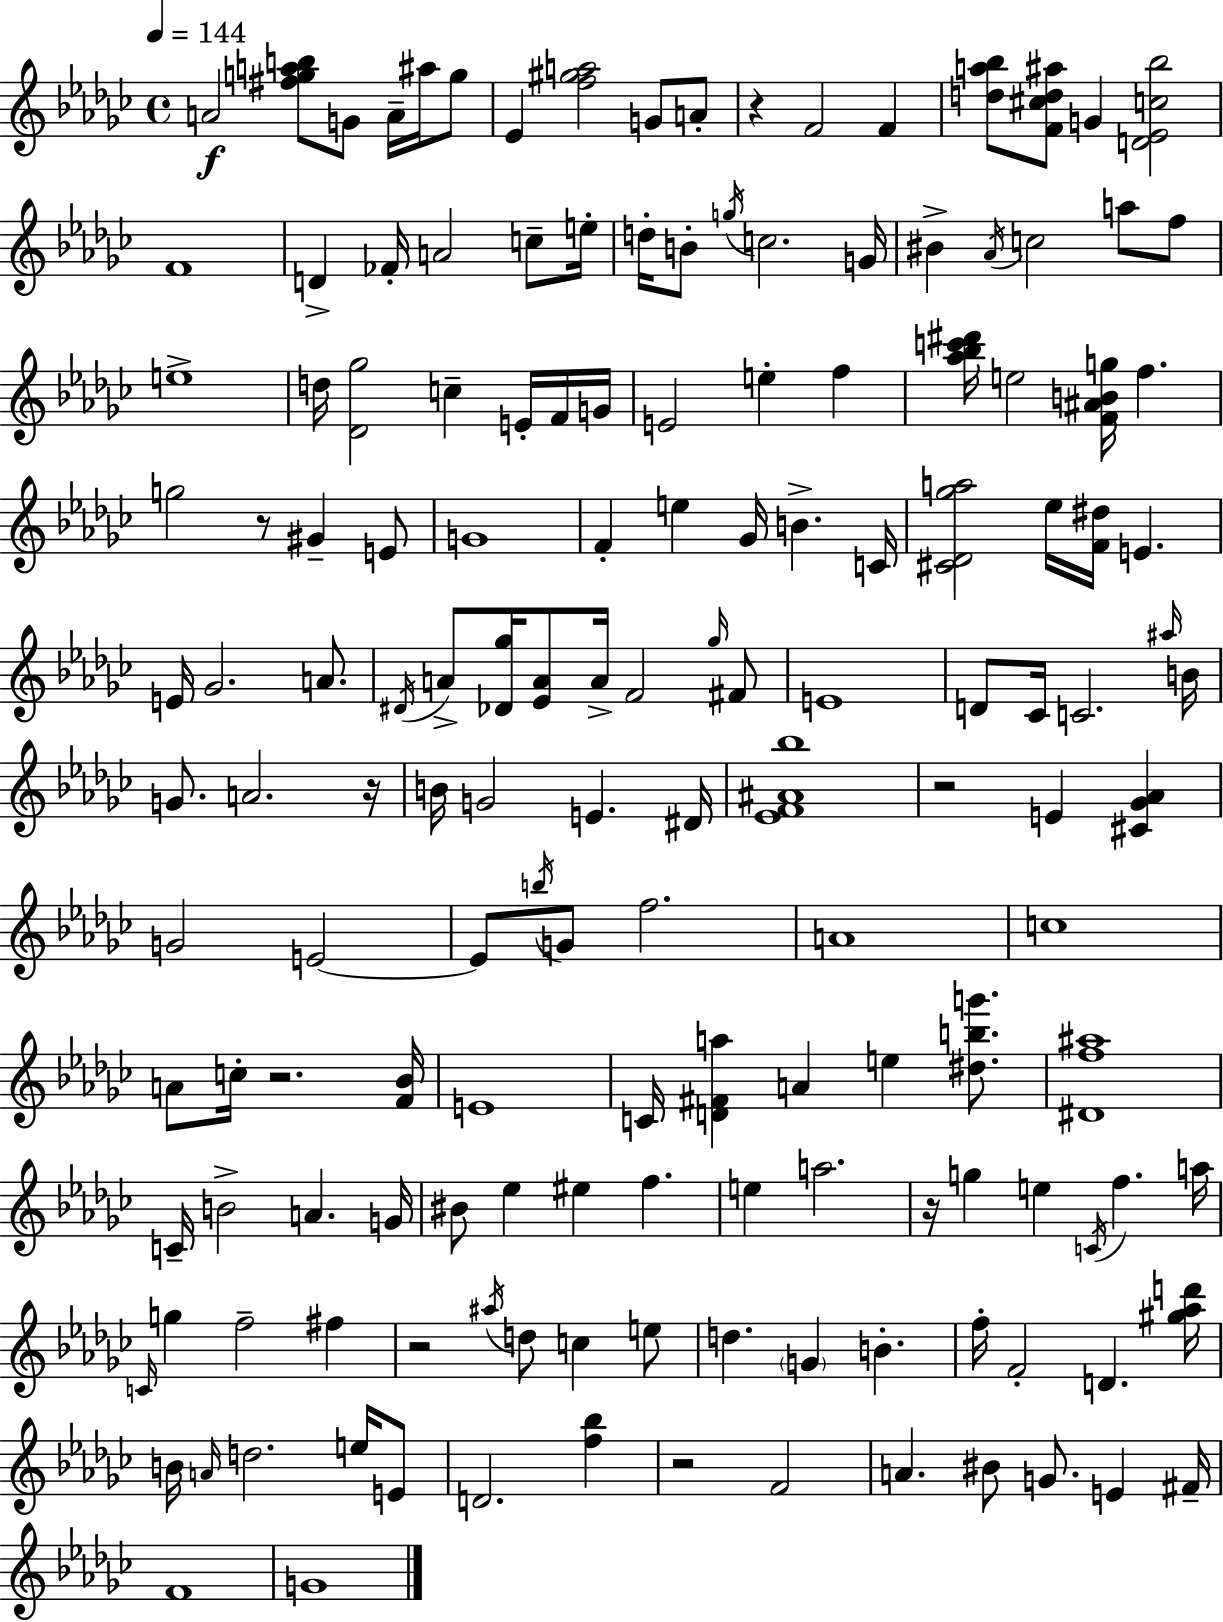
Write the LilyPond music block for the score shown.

{
  \clef treble
  \time 4/4
  \defaultTimeSignature
  \key ees \minor
  \tempo 4 = 144
  a'2\f <fis'' g'' a'' b''>8 g'8 a'16-- ais''16 g''8 | ees'4 <f'' gis'' a''>2 g'8 a'8-. | r4 f'2 f'4 | <d'' a'' bes''>8 <f' cis'' d'' ais''>8 g'4 <d' ees' c'' bes''>2 | \break f'1 | d'4-> fes'16-. a'2 c''8-- e''16-. | d''16-. b'8-. \acciaccatura { g''16 } c''2. g'16 | bis'4-> \acciaccatura { aes'16 } c''2 a''8 f''8 | \break e''1-> | d''16 <des' ges''>2 c''4-- e'16-. f'16 g'16 | e'2 e''4-. f''4 | <aes'' bes'' c''' dis'''>16 e''2 <f' ais' b' g''>16 f''4. | \break g''2 r8 gis'4-- e'8 | g'1 | f'4-. e''4 ges'16 b'4.-> c'16 | <cis' des' ges'' a''>2 ees''16 <f' dis''>16 e'4. | \break e'16 ges'2. a'8. | \acciaccatura { dis'16 } a'8-> <des' ges''>16 <ees' a'>8 a'16-> f'2 \grace { ges''16 } fis'8 | e'1 | d'8 ces'16 c'2. \grace { ais''16 } b'16 | \break g'8. a'2. r16 | b'16 g'2 e'4. dis'16 | <ees' f' ais' bes''>1 | r2 e'4 <cis' ges' aes'>4 | \break g'2 e'2~ | e'8 \acciaccatura { b''16 } g'8 f''2. | a'1 | c''1 | \break a'8 c''16-. r2. <f' bes'>16 | e'1 | c'16 <d' fis' a''>4 a'4 e''4 <dis'' b'' g'''>8. | <dis' f'' ais''>1 | \break c'16-- b'2-> a'4. g'16 | bis'8 ees''4 eis''4 f''4. | e''4 a''2. | r16 g''4 e''4 \acciaccatura { c'16 } f''4. a''16 | \break \grace { c'16 } g''4 f''2-- fis''4 | r2 \acciaccatura { ais''16 } d''8 c''4 e''8 | d''4. \parenthesize g'4 b'4.-. | f''16-. f'2-. d'4. <gis'' aes'' d'''>16 | \break b'16 \grace { a'16 } d''2. e''16 e'8 | d'2. <f'' bes''>4 | r2 f'2 | a'4. bis'8 g'8. e'4 fis'16-- | \break f'1 | g'1 | \bar "|."
}